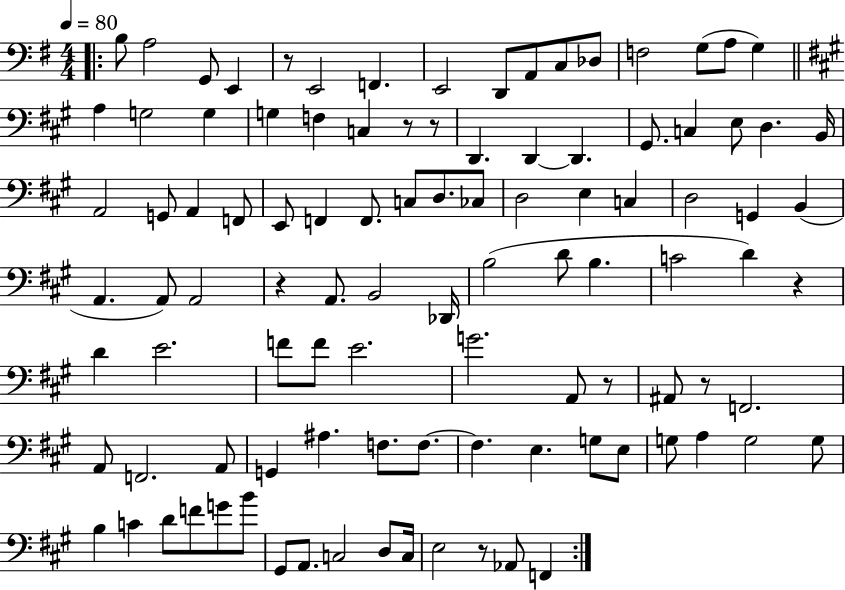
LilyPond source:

{
  \clef bass
  \numericTimeSignature
  \time 4/4
  \key g \major
  \tempo 4 = 80
  \repeat volta 2 { \bar ".|:" b8 a2 g,8 e,4 | r8 e,2 f,4. | e,2 d,8 a,8 c8 des8 | f2 g8( a8 g4) | \break \bar "||" \break \key a \major a4 g2 g4 | g4 f4 c4 r8 r8 | d,4. d,4~ d,4. | gis,8. c4 e8 d4. b,16 | \break a,2 g,8 a,4 f,8 | e,8 f,4 f,8. c8 d8. ces8 | d2 e4 c4 | d2 g,4 b,4( | \break a,4. a,8) a,2 | r4 a,8. b,2 des,16 | b2( d'8 b4. | c'2 d'4) r4 | \break d'4 e'2. | f'8 f'8 e'2. | g'2. a,8 r8 | ais,8 r8 f,2. | \break a,8 f,2. a,8 | g,4 ais4. f8. f8.~ | f4. e4. g8 e8 | g8 a4 g2 g8 | \break b4 c'4 d'8 f'8 g'8 b'8 | gis,8 a,8. c2 d8 c16 | e2 r8 aes,8 f,4 | }
}